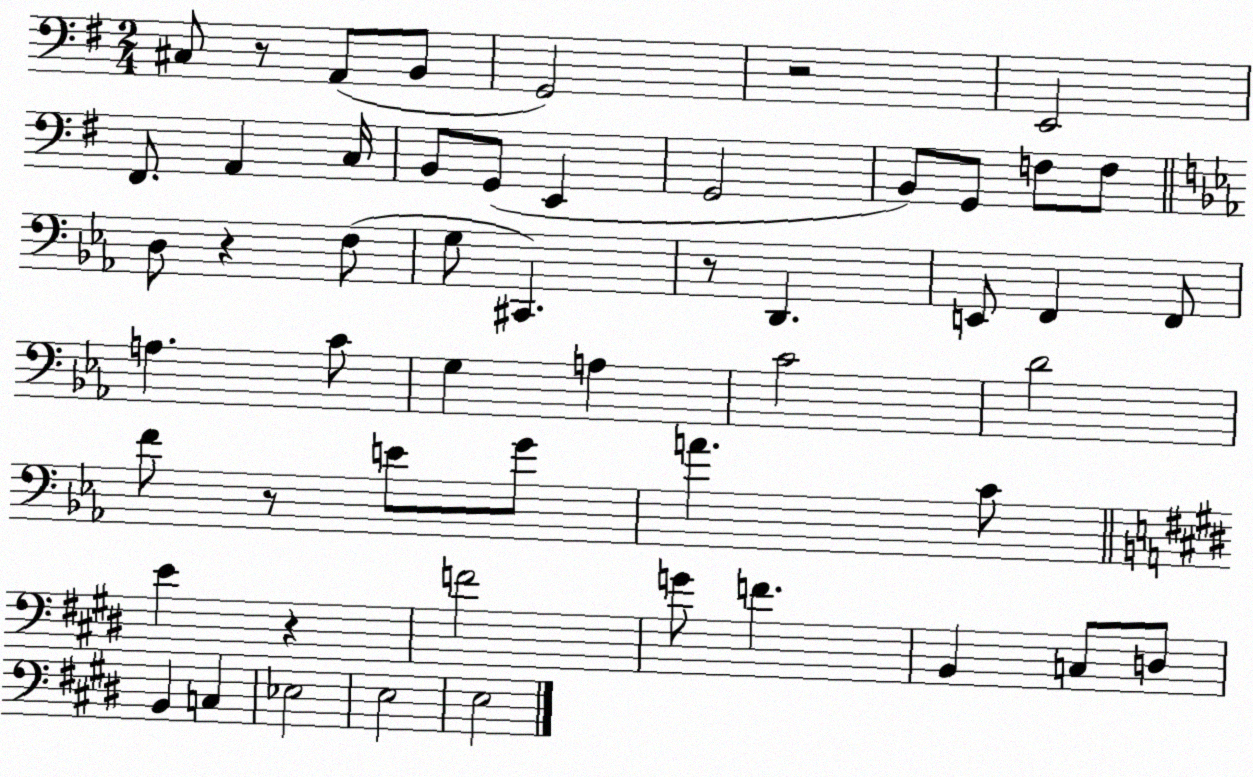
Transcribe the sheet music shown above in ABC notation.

X:1
T:
M:2/4
L:1/8
K:G clef=bass
^C, z (A,, B,, | G,,4) | z4 | E,,4 |
F,,3/2 A,,2 C,/2 | B,, (G,, E,,2 | G,,4 | B,,) G,, =F, =F, ||
K:Eb clef=bass
D, z2 (F, | G, ^C,,3) | z D,,3 | =E,, F,,2 F,, |
=A,3 C | G,2 =A,2 | C4 | D4 |
F z =E G | =A3 C ||
K:E clef=bass
E2 z2 | =F4 | =G =F3 | B,,2 =C, =D, |
B,,2 =C,2 | _E,4 | E,4 | E,4 |]